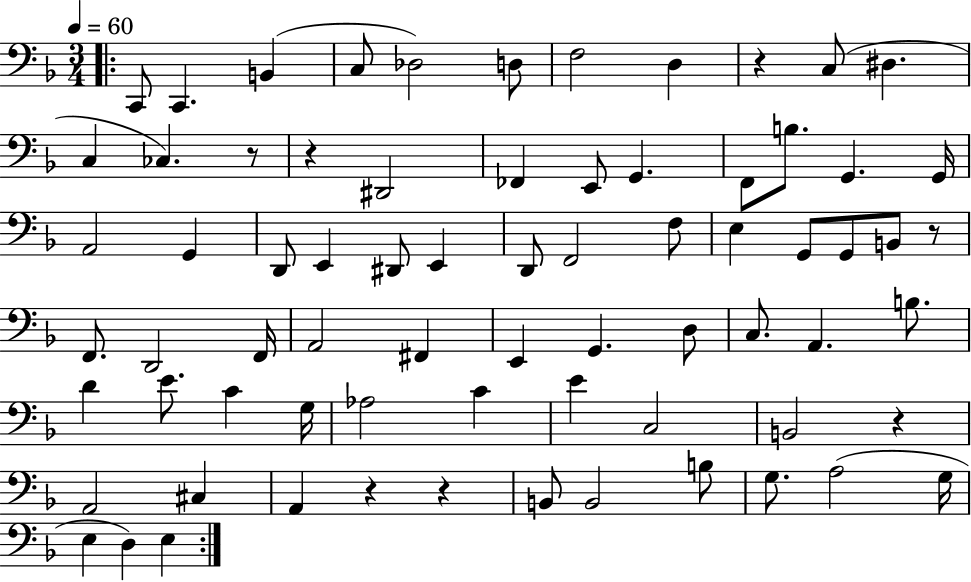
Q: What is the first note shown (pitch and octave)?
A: C2